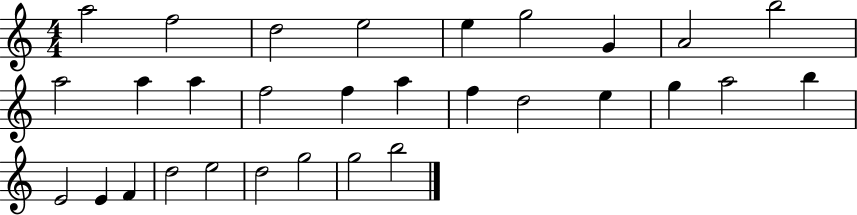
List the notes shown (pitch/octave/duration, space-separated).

A5/h F5/h D5/h E5/h E5/q G5/h G4/q A4/h B5/h A5/h A5/q A5/q F5/h F5/q A5/q F5/q D5/h E5/q G5/q A5/h B5/q E4/h E4/q F4/q D5/h E5/h D5/h G5/h G5/h B5/h